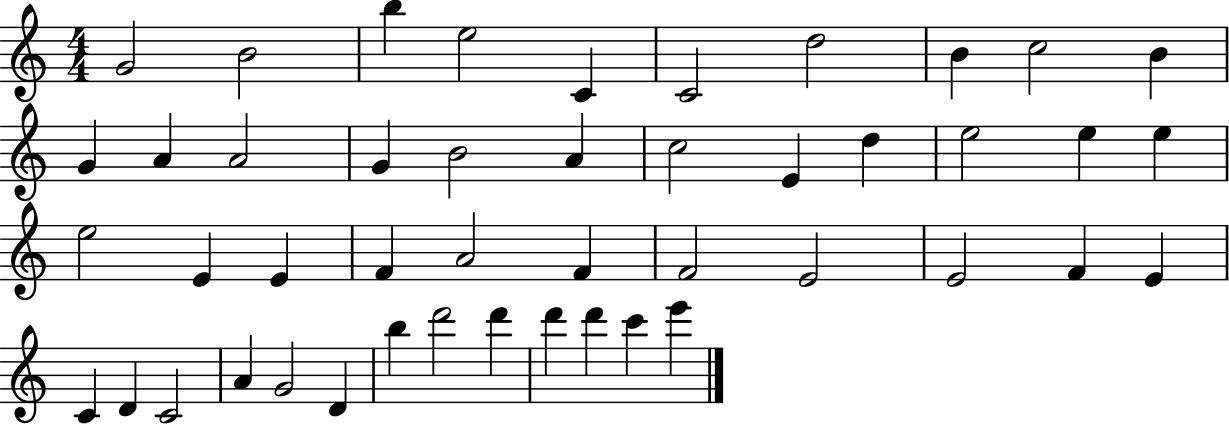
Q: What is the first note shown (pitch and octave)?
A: G4